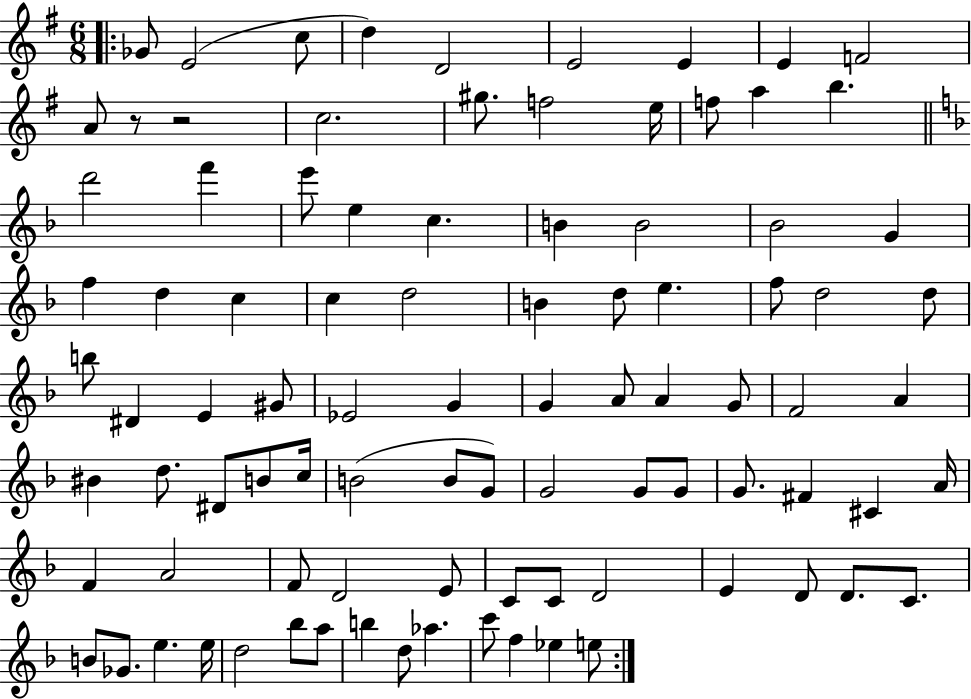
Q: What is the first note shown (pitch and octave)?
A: Gb4